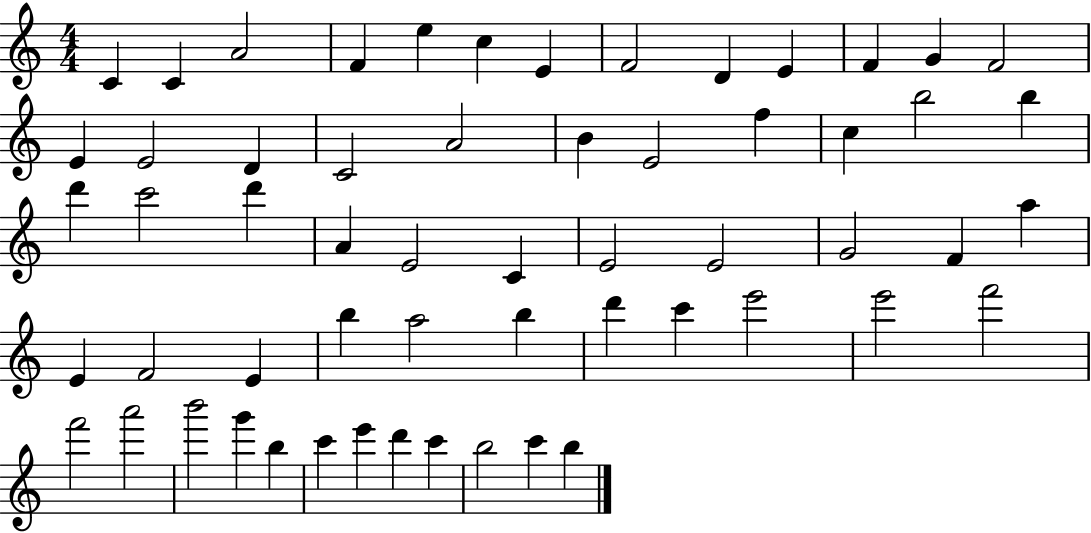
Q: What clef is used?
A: treble